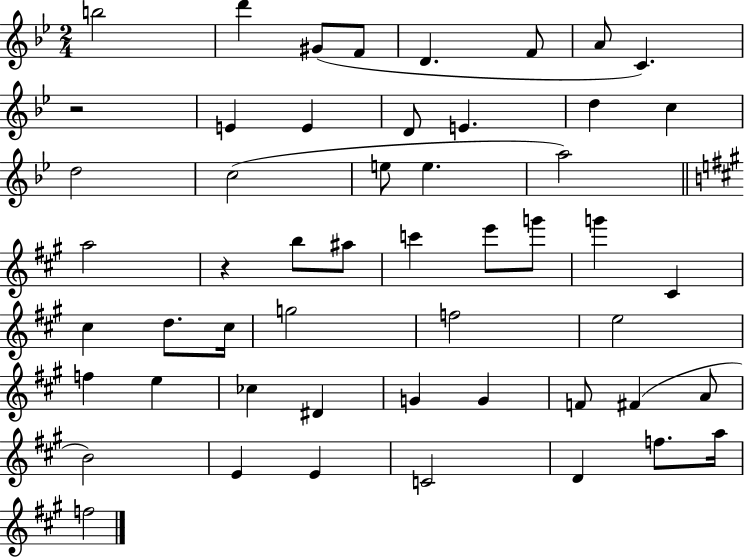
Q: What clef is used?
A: treble